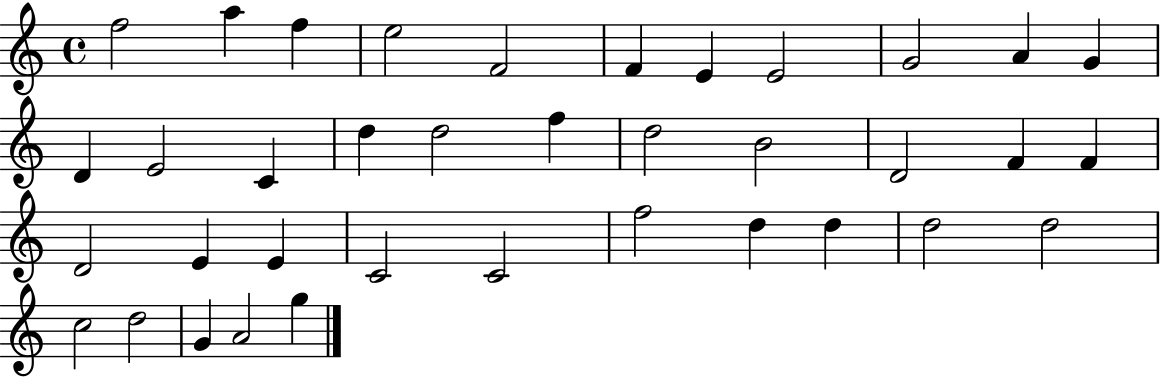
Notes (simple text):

F5/h A5/q F5/q E5/h F4/h F4/q E4/q E4/h G4/h A4/q G4/q D4/q E4/h C4/q D5/q D5/h F5/q D5/h B4/h D4/h F4/q F4/q D4/h E4/q E4/q C4/h C4/h F5/h D5/q D5/q D5/h D5/h C5/h D5/h G4/q A4/h G5/q